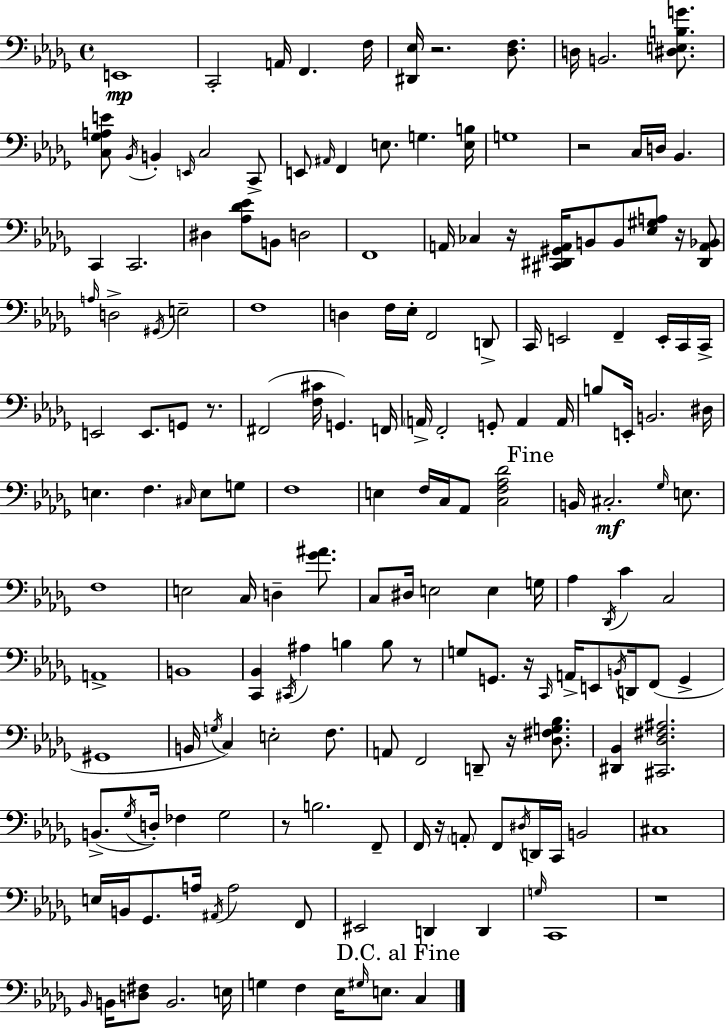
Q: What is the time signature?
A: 4/4